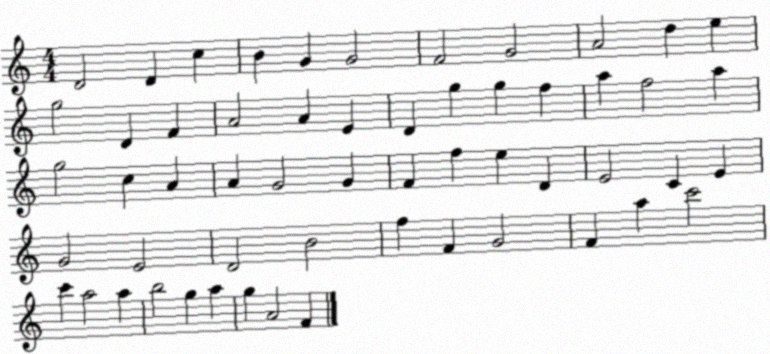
X:1
T:
M:4/4
L:1/8
K:C
D4 D2 c2 | B2 G2 G4 | F4 G4 | A4 d2 e2 |
g4 D2 F2 | A4 A2 E2 | D2 g2 g2 f2 | a2 f4 a2 |
g4 c2 A2 | A2 G4 G2 | F2 f2 e2 D2 | E4 C2 E2 |
G4 E4 | D4 B4 | f2 F2 G4 | F2 a2 c'4 |
c'2 a4 a2 | b4 g2 a2 | g2 A4 F2 |]